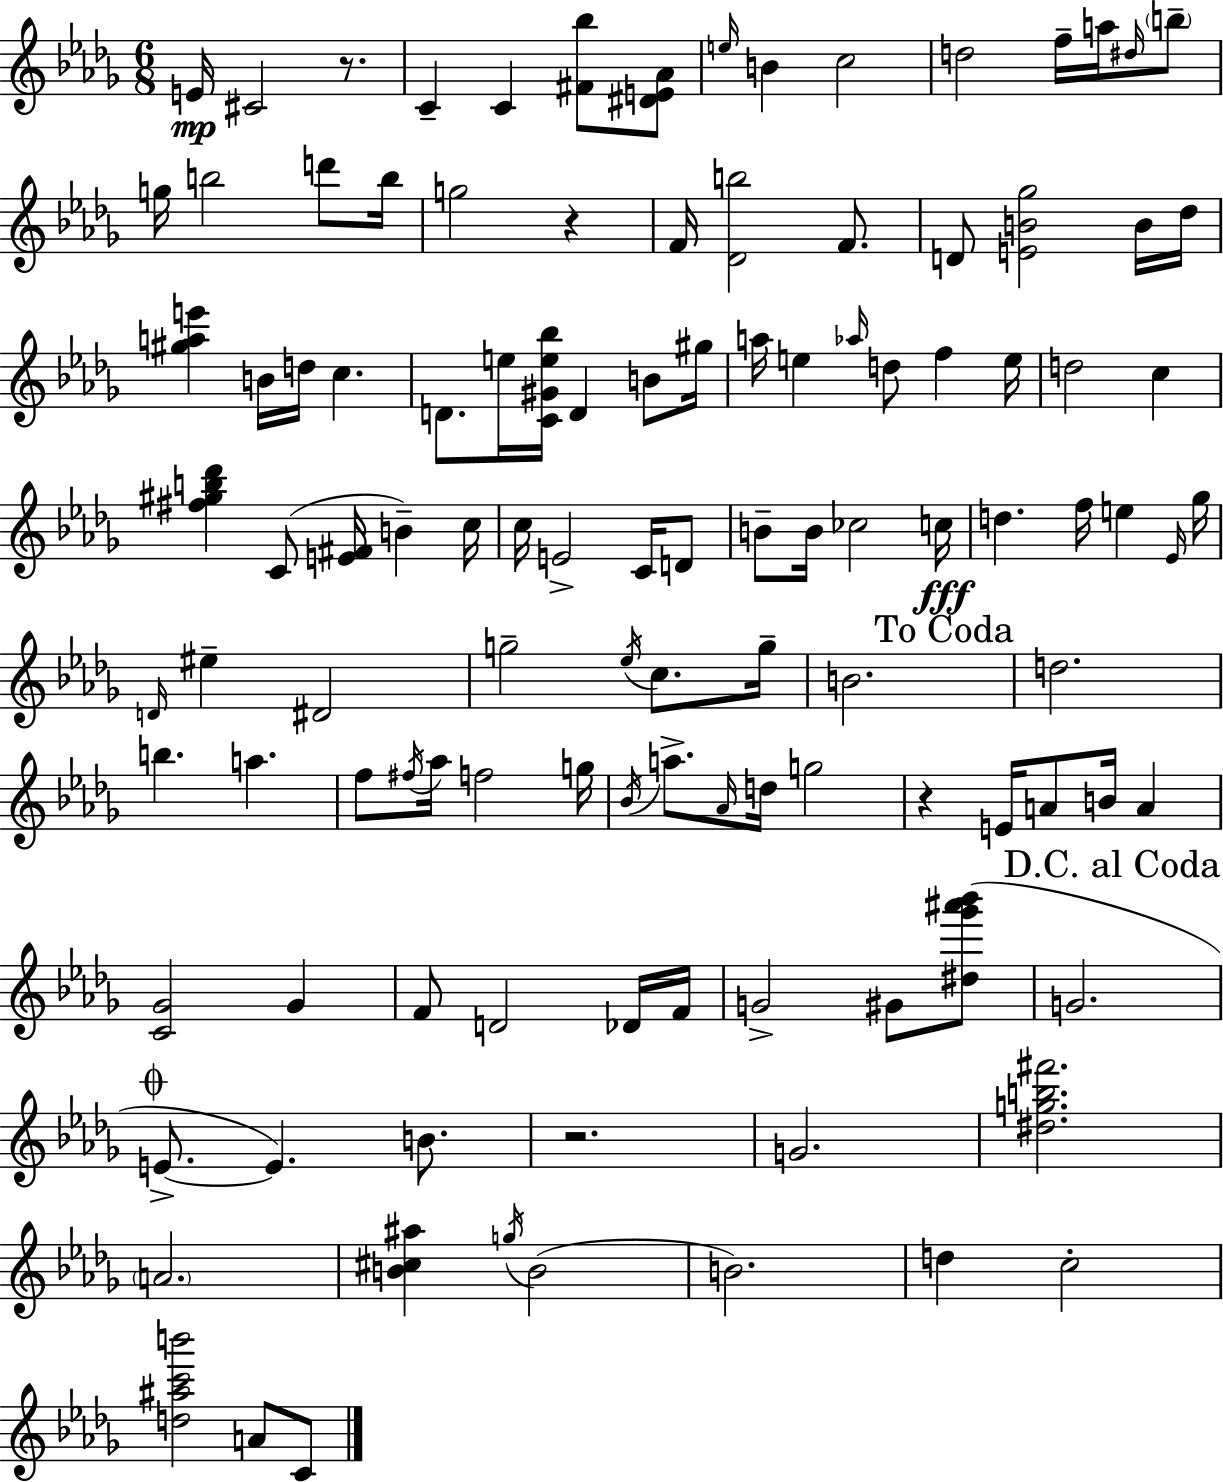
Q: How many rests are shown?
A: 4